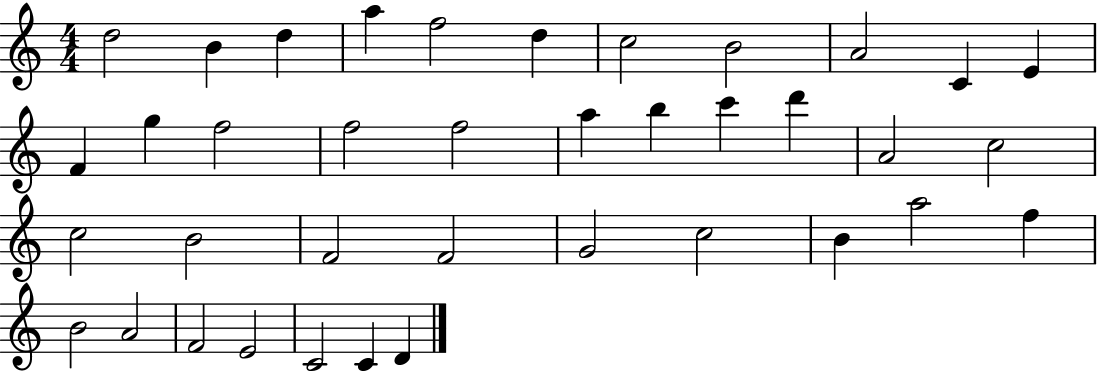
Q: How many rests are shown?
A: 0